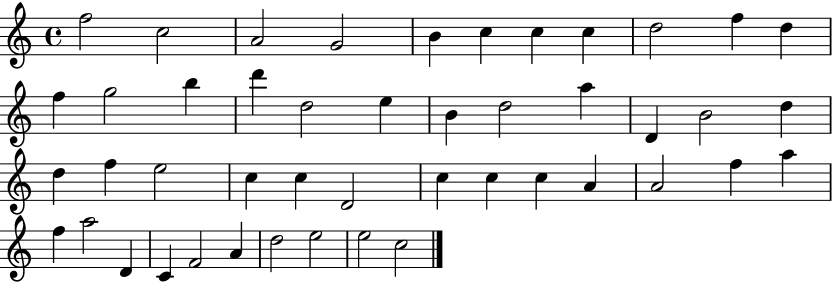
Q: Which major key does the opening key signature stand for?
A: C major